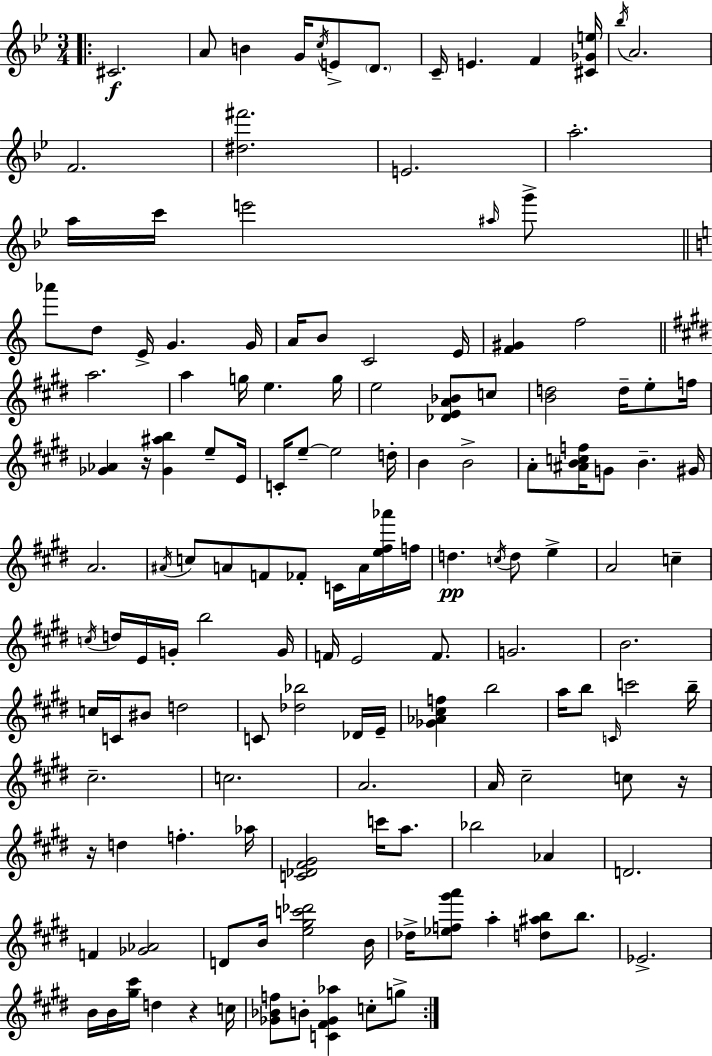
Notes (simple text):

C#4/h. A4/e B4/q G4/s {C5/s} E4/e D4/e. C4/s E4/q. F4/q [C#4,Gb4,E5]/s {Bb5/s} A4/h. F4/h. [D#5,F#6]/h. E4/h. A5/h. A5/s C6/s E6/h {A#5/s} G6/e Ab6/e D5/e E4/s G4/q. G4/s A4/s B4/e C4/h E4/s [F4,G#4]/q F5/h A5/h. A5/q G5/s E5/q. G5/s E5/h [Db4,E4,A4,Bb4]/e C5/e [B4,D5]/h D5/s E5/e F5/s [Gb4,Ab4]/q R/s [Gb4,A#5,B5]/q E5/e E4/s C4/s E5/e E5/h D5/s B4/q B4/h A4/e [A#4,B4,C5,F5]/s G4/e B4/q. G#4/s A4/h. {A#4/s} C5/e A4/e F4/e Fb4/e C4/s A4/s [E5,F#5,Ab6]/s F5/s D5/q. {C5/s} D5/e E5/q A4/h C5/q {C5/s} D5/s E4/s G4/s B5/h G4/s F4/s E4/h F4/e. G4/h. B4/h. C5/s C4/s B#4/e D5/h C4/e [Db5,Bb5]/h Db4/s E4/s [Gb4,Ab4,C#5,F5]/q B5/h A5/s B5/e {C4/s} C6/h B5/s C#5/h. C5/h. A4/h. A4/s C#5/h C5/e R/s R/s D5/q F5/q. Ab5/s [C4,Db4,F#4,G#4]/h C6/s A5/e. Bb5/h Ab4/q D4/h. F4/q [Gb4,Ab4]/h D4/e B4/s [E5,G#5,C6,Db6]/h B4/s Db5/s [Eb5,F5,G#6,A6]/e A5/q [D5,A#5,B5]/e B5/e. Eb4/h. B4/s B4/s [G#5,C#6]/s D5/q R/q C5/s [Gb4,Bb4,F5]/e B4/e [C4,F#4,Gb4,Ab5]/q C5/e G5/e